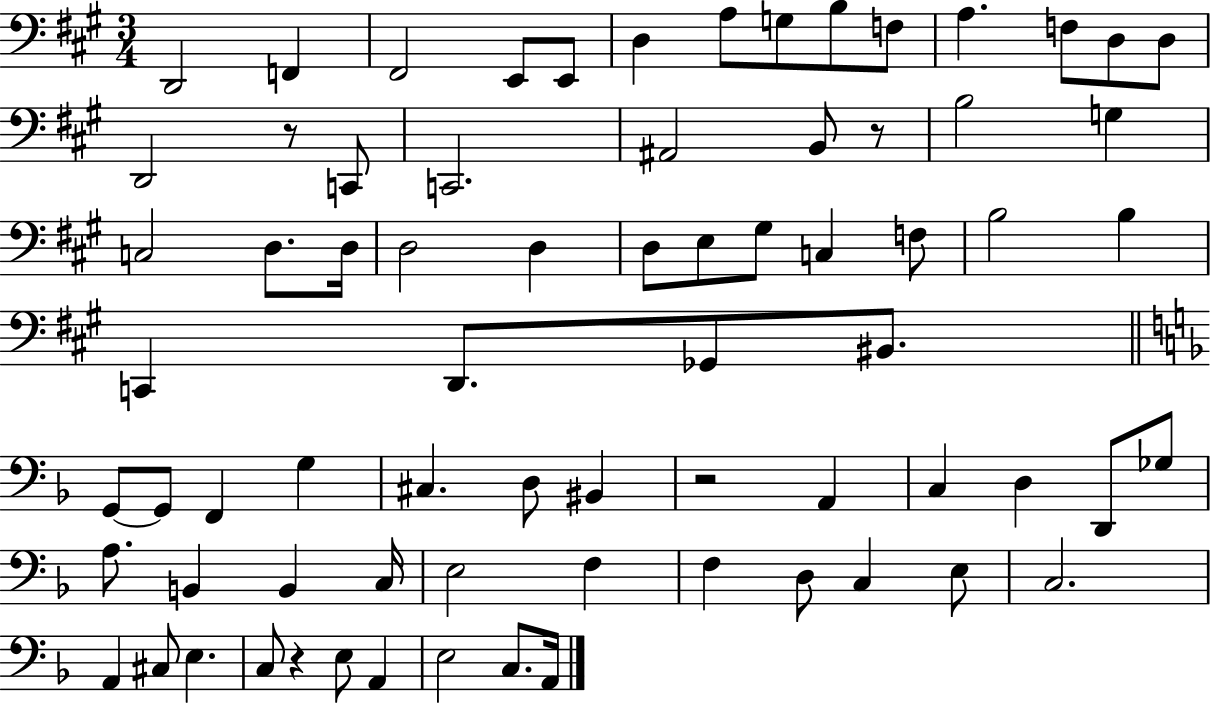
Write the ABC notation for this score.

X:1
T:
M:3/4
L:1/8
K:A clef=bass
D,,4 =F,,2 | F,,4 E,, E,, | D,2 A, =G, B, =F, | A,3 =F, D, D, |
D,,4 z =C,, | =C,,6 | ^A,,4 B,, z | B,4 =G,2 |
=C,4 D,3/2 D,/2 | D,4 D,2 | D, E, G, =C,2 =F, | B,4 B,2 |
=C,,2 D,,3/2 _G,, ^B,,3/2 ||
K:F clef=bass
G,,- G,, F,,2 G,2 | ^C,3 D, ^B,,2 | z4 A,,2 | C,2 D,2 D,, _G, |
A,3/2 =B,,2 =B,,2 C,/2 | E,4 F,2 | F,2 D, C,2 E, | C,6 |
A,,2 ^C, E,3 | C, z2 E, A,,2 | E,4 C,3/2 A,,/2 |]